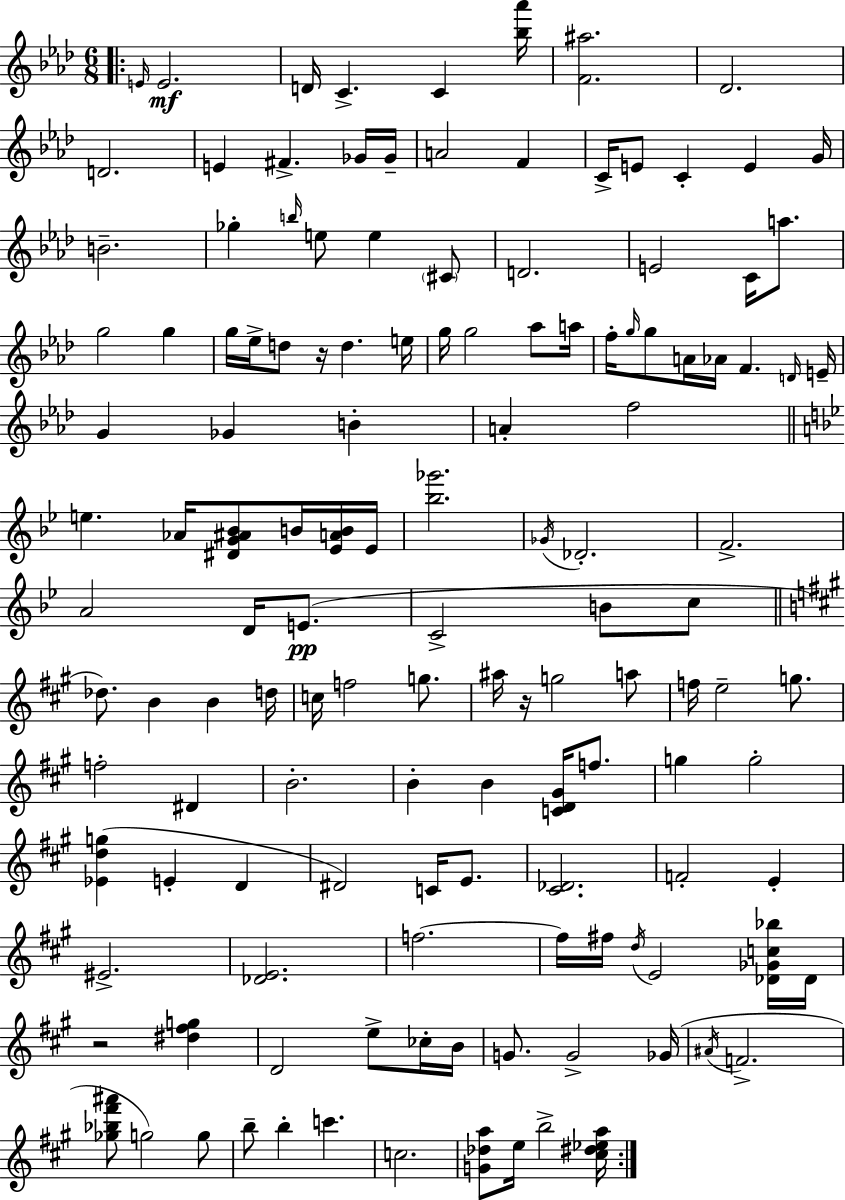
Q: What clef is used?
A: treble